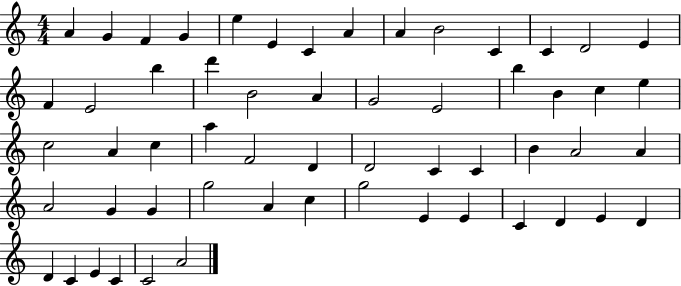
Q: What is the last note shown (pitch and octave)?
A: A4